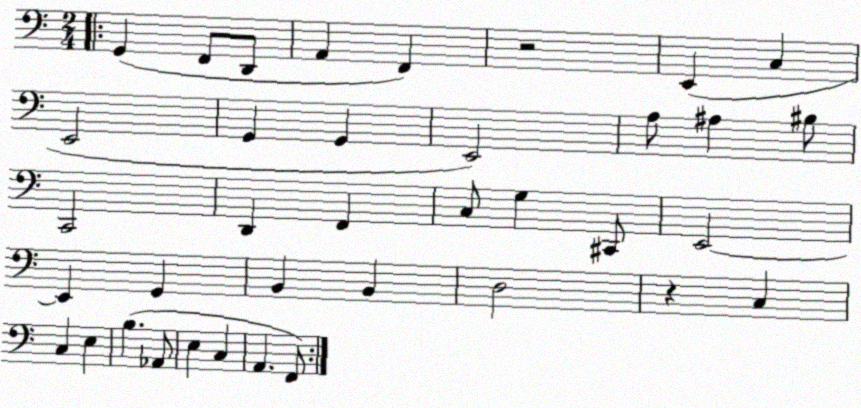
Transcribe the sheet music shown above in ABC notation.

X:1
T:
M:2/4
L:1/8
K:C clef=bass
|: (G,,2 F,, D,, | A,,2 F,,2) | z4 | (E,,2 C,2 |
E,,4 | G,,2 G,,2 | E,,4) | A, ^A,2 ^B, |
C,,4 | D,,2 F,,2 | C, G,2 ^C,, | E,,4- |
E,,2 G,,2 | B,,2 B,,2 | D,4 | z2 C,2 |
C,2 E,2 | (B,3 _A,, | E,2 C,2 | A,,3 F,,) :|